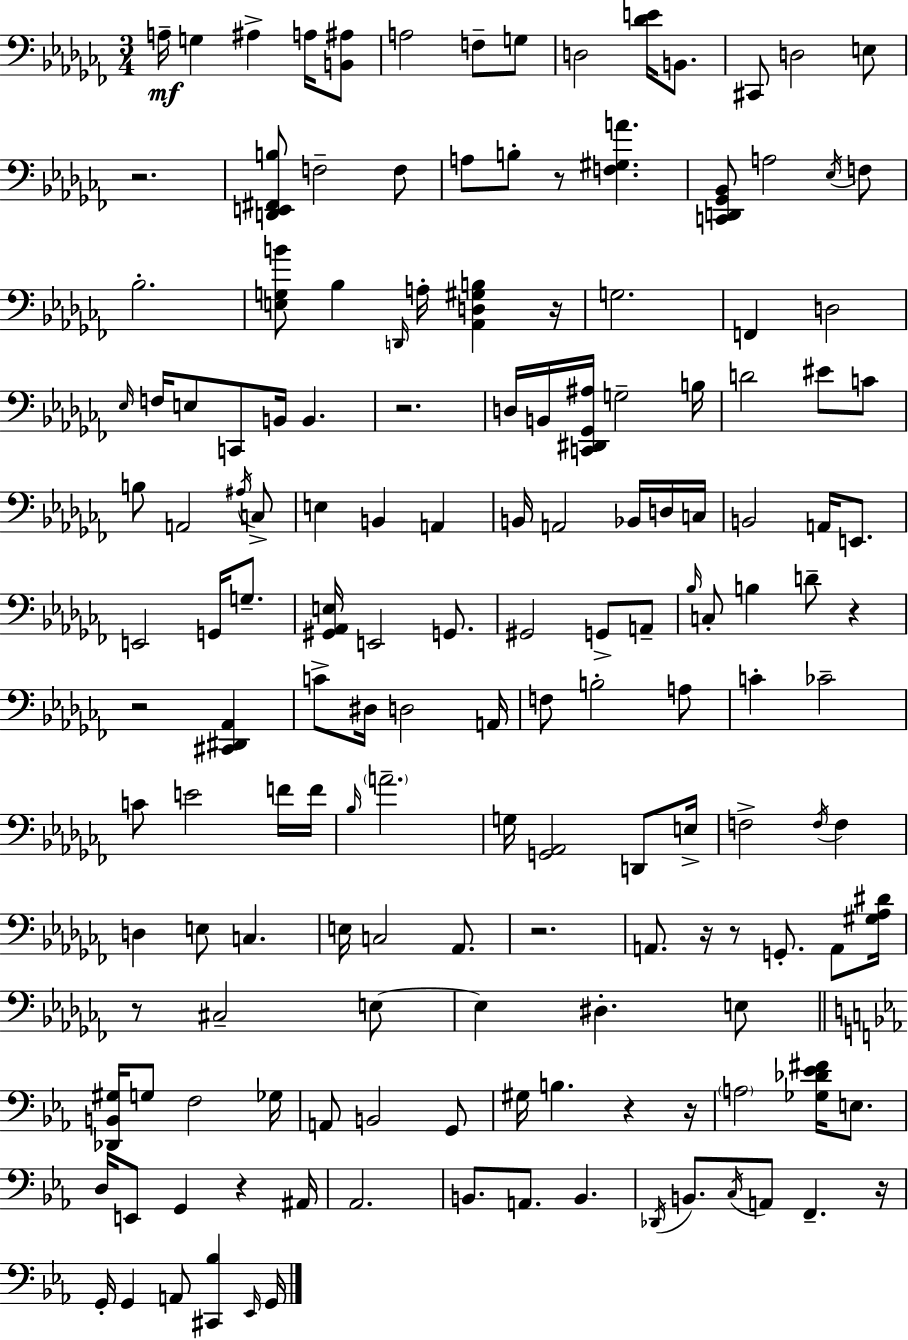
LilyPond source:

{
  \clef bass
  \numericTimeSignature
  \time 3/4
  \key aes \minor
  a16--\mf g4 ais4-> a16 <b, ais>8 | a2 f8-- g8 | d2 <des' e'>16 b,8. | cis,8 d2 e8 | \break r2. | <d, e, fis, b>8 f2-- f8 | a8 b8-. r8 <f gis a'>4. | <c, d, ges, bes,>8 a2 \acciaccatura { ees16 } f8 | \break bes2.-. | <e g b'>8 bes4 \grace { d,16 } a16-. <aes, d gis b>4 r16 | g2. | f,4 d2 | \break \grace { ees16 } f16 e8 c,8 b,16 b,4. | r2. | d16 b,16 <c, dis, ges, ais>16 g2-- b16 | d'2 eis'8 c'8 | \break b8 a,2 \acciaccatura { ais16 } c8-> | e4 b,4 a,4 | b,16 a,2 bes,16 d16 c16 | b,2 a,16 e,8. | \break e,2 g,16 g8.-- | <gis, aes, e>16 e,2 g,8. | gis,2 g,8-> a,8-- | \grace { bes16 } c8-. b4 d'8-- r4 | \break r2 <cis, dis, aes,>4 | c'8-> dis16 d2 a,16 | f8 b2-. a8 | c'4-. ces'2-- | \break c'8 e'2 f'16 f'16 | \grace { bes16 } \parenthesize a'2.-- | g16 <g, aes,>2 d,8 e16-> | f2-> \acciaccatura { f16 } f4 | \break d4 e8 c4. | e16 c2 aes,8. | r2. | a,8. r16 r8 g,8.-. a,8 <gis aes dis'>16 | \break r8 cis2-- e8~ | e4 dis4.-. e8 | \bar "||" \break \key ees \major <des, b, gis>16 g8 f2 ges16 | a,8 b,2 g,8 | gis16 b4. r4 r16 | \parenthesize a2 <ges des' ees' fis'>16 e8. | \break d16 e,8 g,4 r4 ais,16 | aes,2. | b,8. a,8. b,4. | \acciaccatura { des,16 } b,8. \acciaccatura { c16 } a,8 f,4.-- r16 | \break g,16-. g,4 a,8 <cis, bes>4 \grace { ees,16 } g,16 | \bar "|."
}